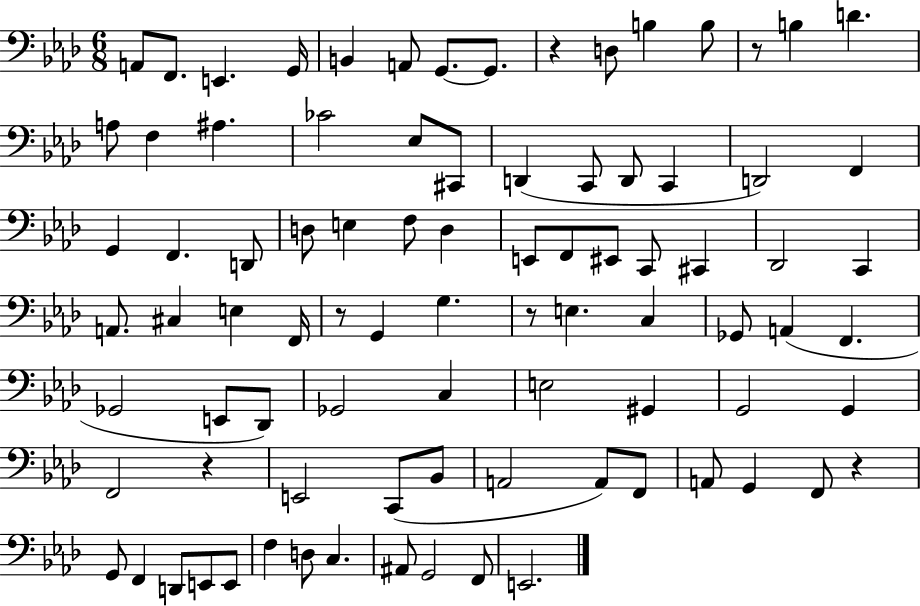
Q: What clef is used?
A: bass